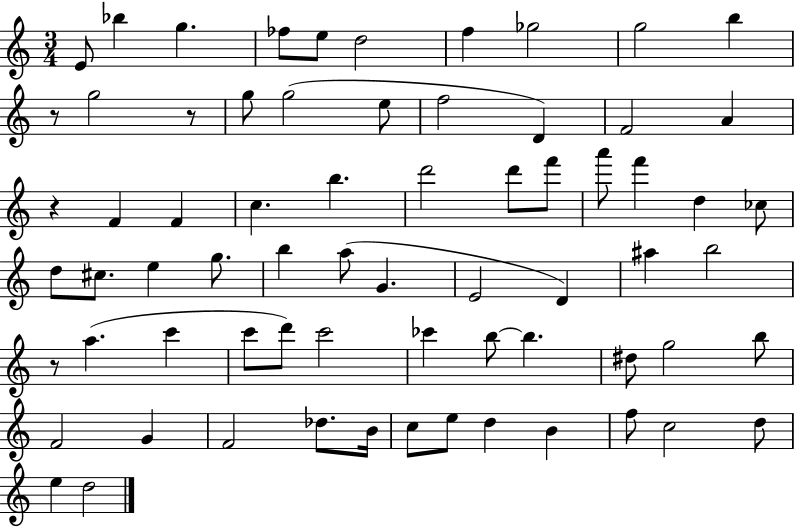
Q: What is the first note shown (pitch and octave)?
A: E4